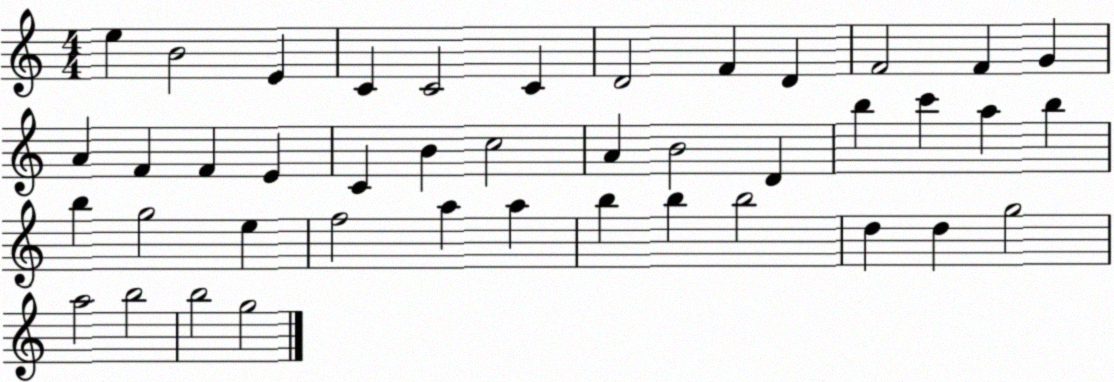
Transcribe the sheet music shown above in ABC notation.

X:1
T:
M:4/4
L:1/8
K:C
e2 B4 E2 | C2 C4 C2 | D4 F2 D2 | F4 F2 G2 |
A2 F2 F2 E2 | C2 B2 c4 | A2 B4 D2 | b2 c'2 a2 b2 |
b2 g4 e2 | f4 a2 a2 | b2 b2 b4 | d2 d2 g4 |
a4 b4 | b4 g4 |]